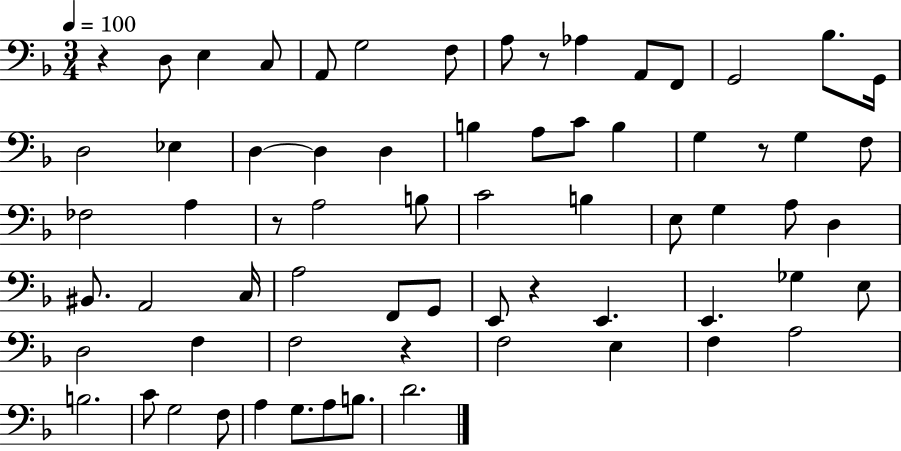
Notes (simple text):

R/q D3/e E3/q C3/e A2/e G3/h F3/e A3/e R/e Ab3/q A2/e F2/e G2/h Bb3/e. G2/s D3/h Eb3/q D3/q D3/q D3/q B3/q A3/e C4/e B3/q G3/q R/e G3/q F3/e Fb3/h A3/q R/e A3/h B3/e C4/h B3/q E3/e G3/q A3/e D3/q B#2/e. A2/h C3/s A3/h F2/e G2/e E2/e R/q E2/q. E2/q. Gb3/q E3/e D3/h F3/q F3/h R/q F3/h E3/q F3/q A3/h B3/h. C4/e G3/h F3/e A3/q G3/e. A3/e B3/e. D4/h.